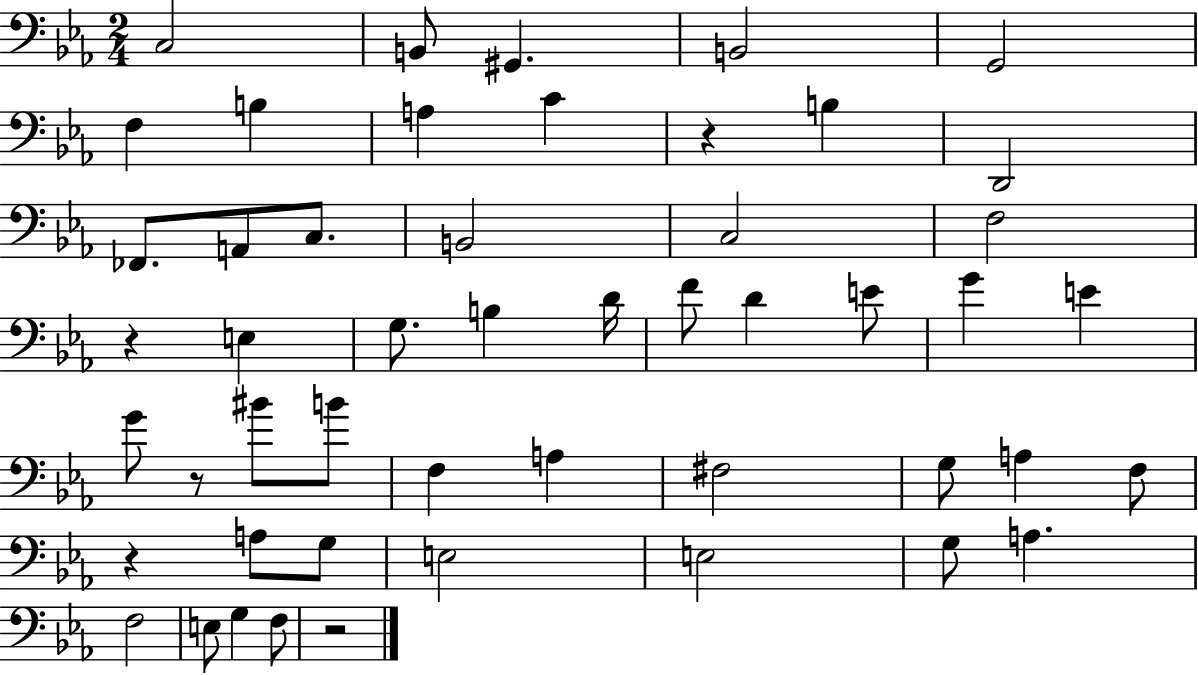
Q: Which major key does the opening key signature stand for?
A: Eb major